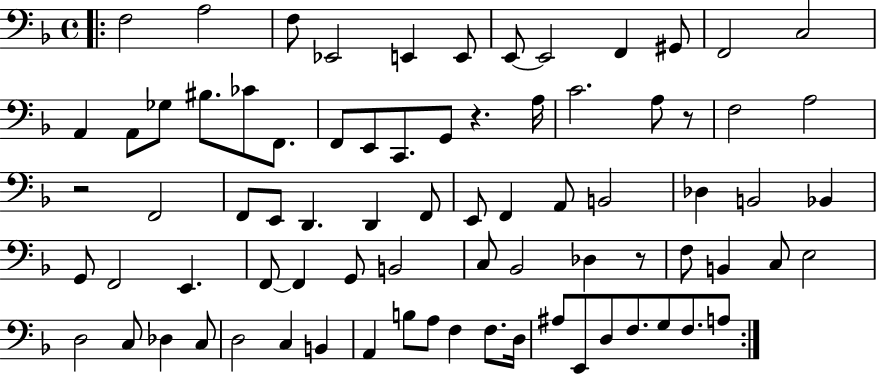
X:1
T:
M:C
L:1/8
K:F clef=bass
|: F,4 A,4 | F, _E,,4 =E,,2 =E,, | E,,- E,,4 F,,2 ^G,, | F,,4 C,4 |
A,,2 A,, _G, ^B,3/2 _C F,,3/2 | F,, E,, C,,3/2 G,, z3 A,/2 | C6 A, z | F,4 A,4 |
z4 F,,4 | F,, E,, D,,3 D,,2 F,, | E,, F,,2 A,, =B,,4 | _D,2 =B,,4 _B,,2 |
G,, F,,4 E,,3 | F,,- F,,2 G,, =B,,4 | C, B,,4 _D,2 z | F, =B,,2 C, E,4 |
D,4 C, _D,2 C, | D,4 C,2 =B,,2 | A,,2 =B, A, F,2 F,3/2 D,/2 | ^A, E,, D, F,3/2 G, F,3/2 =A, :|